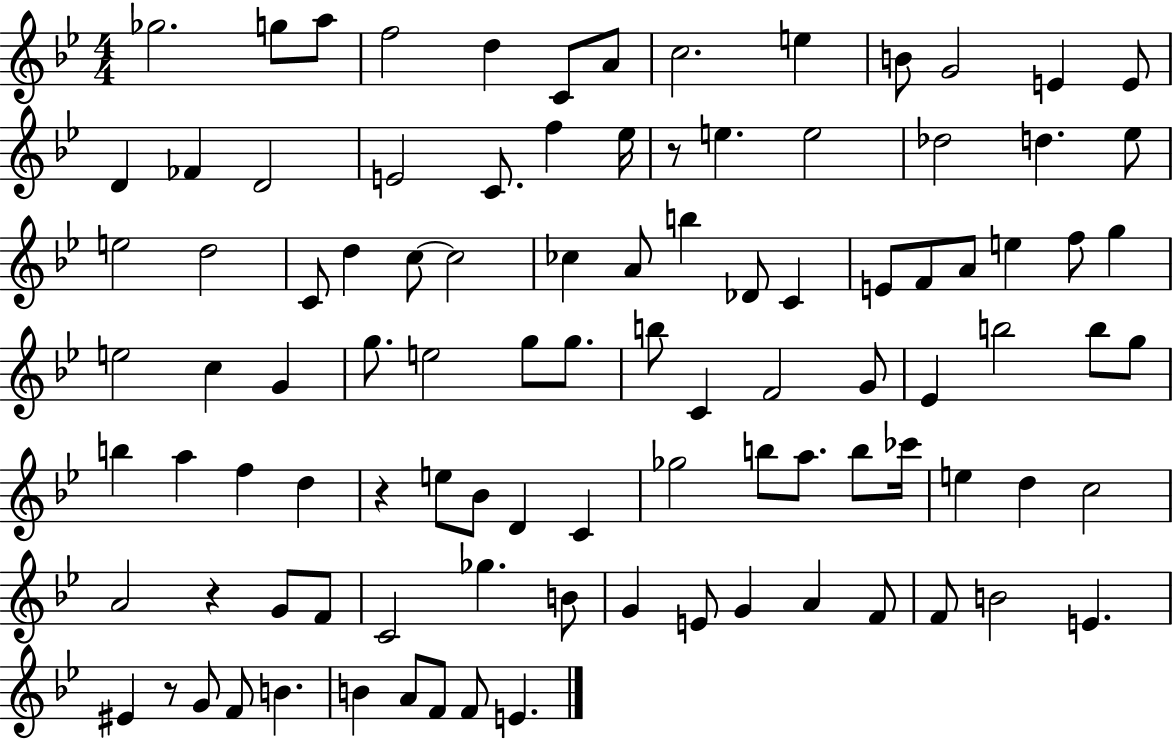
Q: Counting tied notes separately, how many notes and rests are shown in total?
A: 100